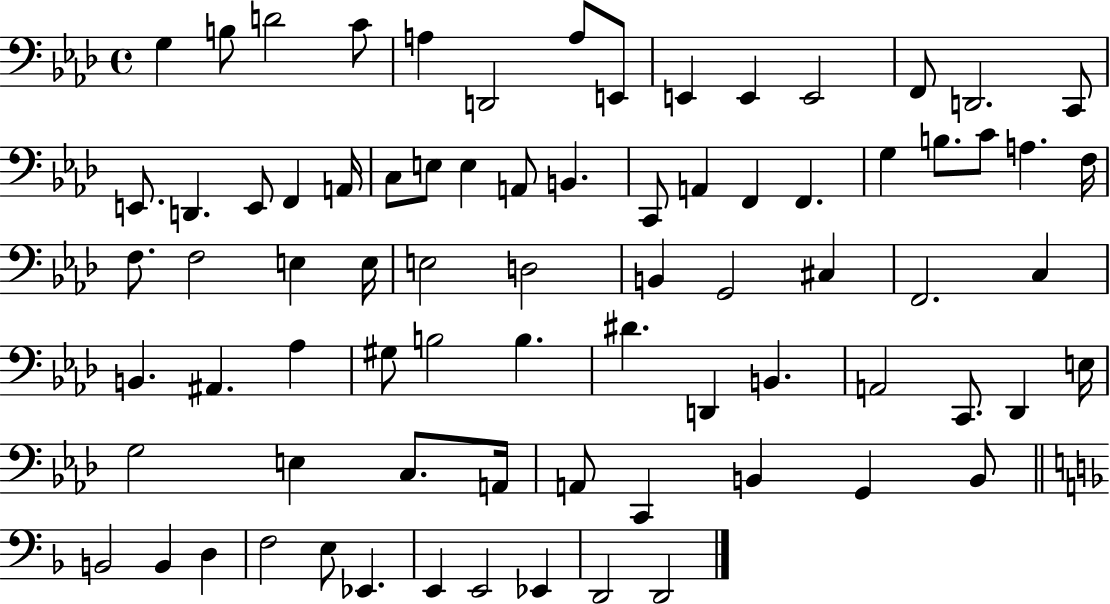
{
  \clef bass
  \time 4/4
  \defaultTimeSignature
  \key aes \major
  g4 b8 d'2 c'8 | a4 d,2 a8 e,8 | e,4 e,4 e,2 | f,8 d,2. c,8 | \break e,8. d,4. e,8 f,4 a,16 | c8 e8 e4 a,8 b,4. | c,8 a,4 f,4 f,4. | g4 b8. c'8 a4. f16 | \break f8. f2 e4 e16 | e2 d2 | b,4 g,2 cis4 | f,2. c4 | \break b,4. ais,4. aes4 | gis8 b2 b4. | dis'4. d,4 b,4. | a,2 c,8. des,4 e16 | \break g2 e4 c8. a,16 | a,8 c,4 b,4 g,4 b,8 | \bar "||" \break \key f \major b,2 b,4 d4 | f2 e8 ees,4. | e,4 e,2 ees,4 | d,2 d,2 | \break \bar "|."
}